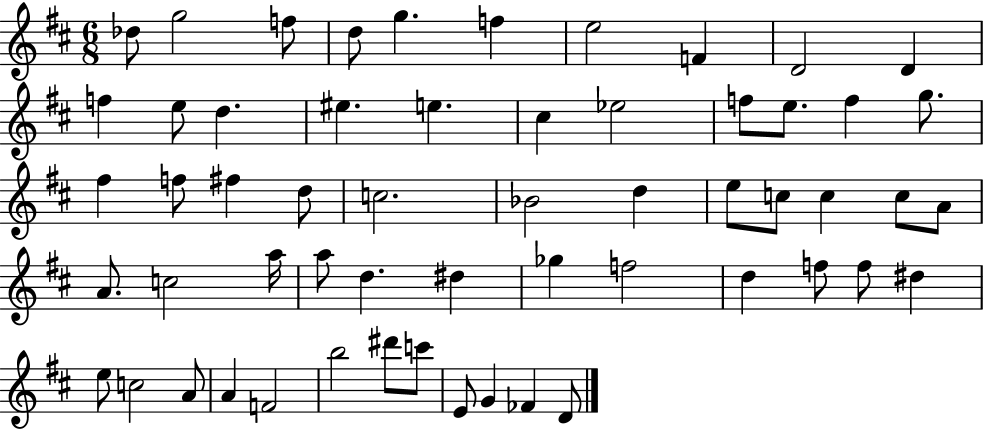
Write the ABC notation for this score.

X:1
T:
M:6/8
L:1/8
K:D
_d g4 =f | d g3 =f2 | e4 =F2 | D4 D2 |
=f2 e d3 | ^e3 =e3 | c2 _e4 | =f e3/2 =f2 g3/2 |
f2 =f ^f2 d | =c6 | _B4 d2 | e =c =c2 =c A |
A3/2 =c4 a/2 | a d3 ^d2 | _g2 =f4 | d2 =f =f ^d2 |
e =c4 A | A2 =F4 | b4 ^d' =c' | E G2 _F2 D |]